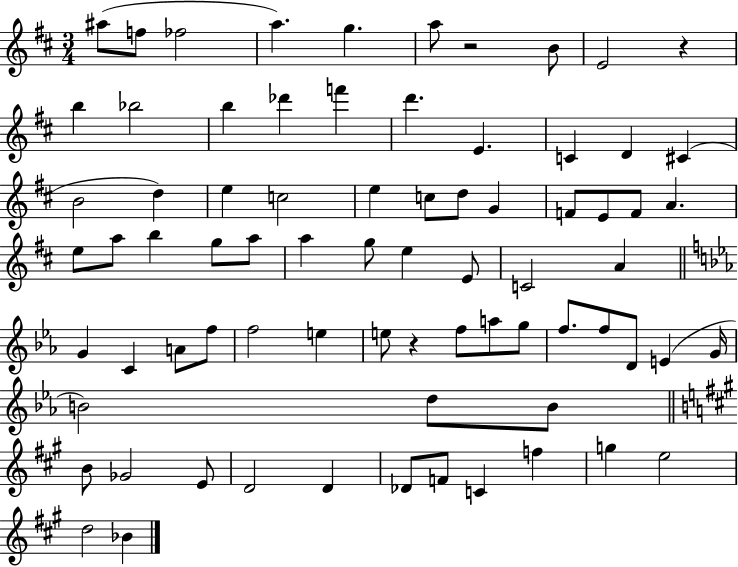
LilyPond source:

{
  \clef treble
  \numericTimeSignature
  \time 3/4
  \key d \major
  ais''8( f''8 fes''2 | a''4.) g''4. | a''8 r2 b'8 | e'2 r4 | \break b''4 bes''2 | b''4 des'''4 f'''4 | d'''4. e'4. | c'4 d'4 cis'4( | \break b'2 d''4) | e''4 c''2 | e''4 c''8 d''8 g'4 | f'8 e'8 f'8 a'4. | \break e''8 a''8 b''4 g''8 a''8 | a''4 g''8 e''4 e'8 | c'2 a'4 | \bar "||" \break \key c \minor g'4 c'4 a'8 f''8 | f''2 e''4 | e''8 r4 f''8 a''8 g''8 | f''8. f''8 d'8 e'4( g'16 | \break b'2) d''8 b'8 | \bar "||" \break \key a \major b'8 ges'2 e'8 | d'2 d'4 | des'8 f'8 c'4 f''4 | g''4 e''2 | \break d''2 bes'4 | \bar "|."
}